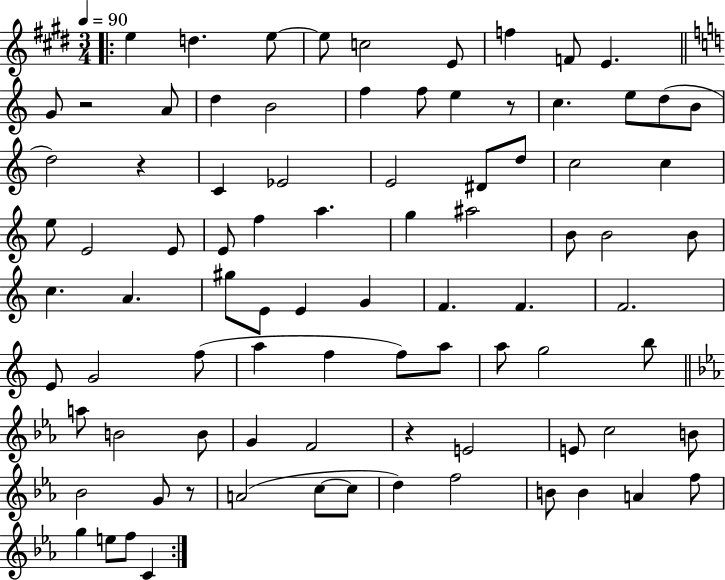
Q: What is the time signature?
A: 3/4